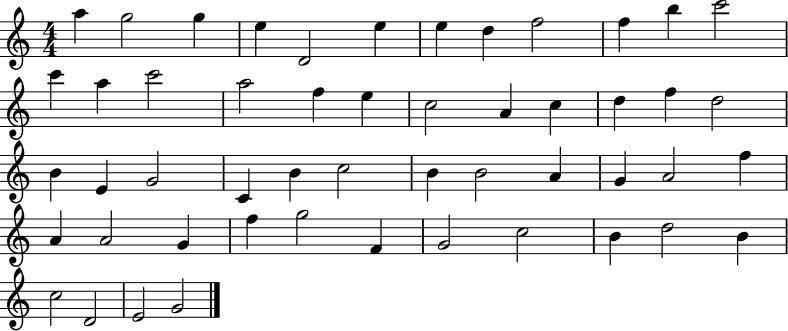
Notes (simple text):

A5/q G5/h G5/q E5/q D4/h E5/q E5/q D5/q F5/h F5/q B5/q C6/h C6/q A5/q C6/h A5/h F5/q E5/q C5/h A4/q C5/q D5/q F5/q D5/h B4/q E4/q G4/h C4/q B4/q C5/h B4/q B4/h A4/q G4/q A4/h F5/q A4/q A4/h G4/q F5/q G5/h F4/q G4/h C5/h B4/q D5/h B4/q C5/h D4/h E4/h G4/h